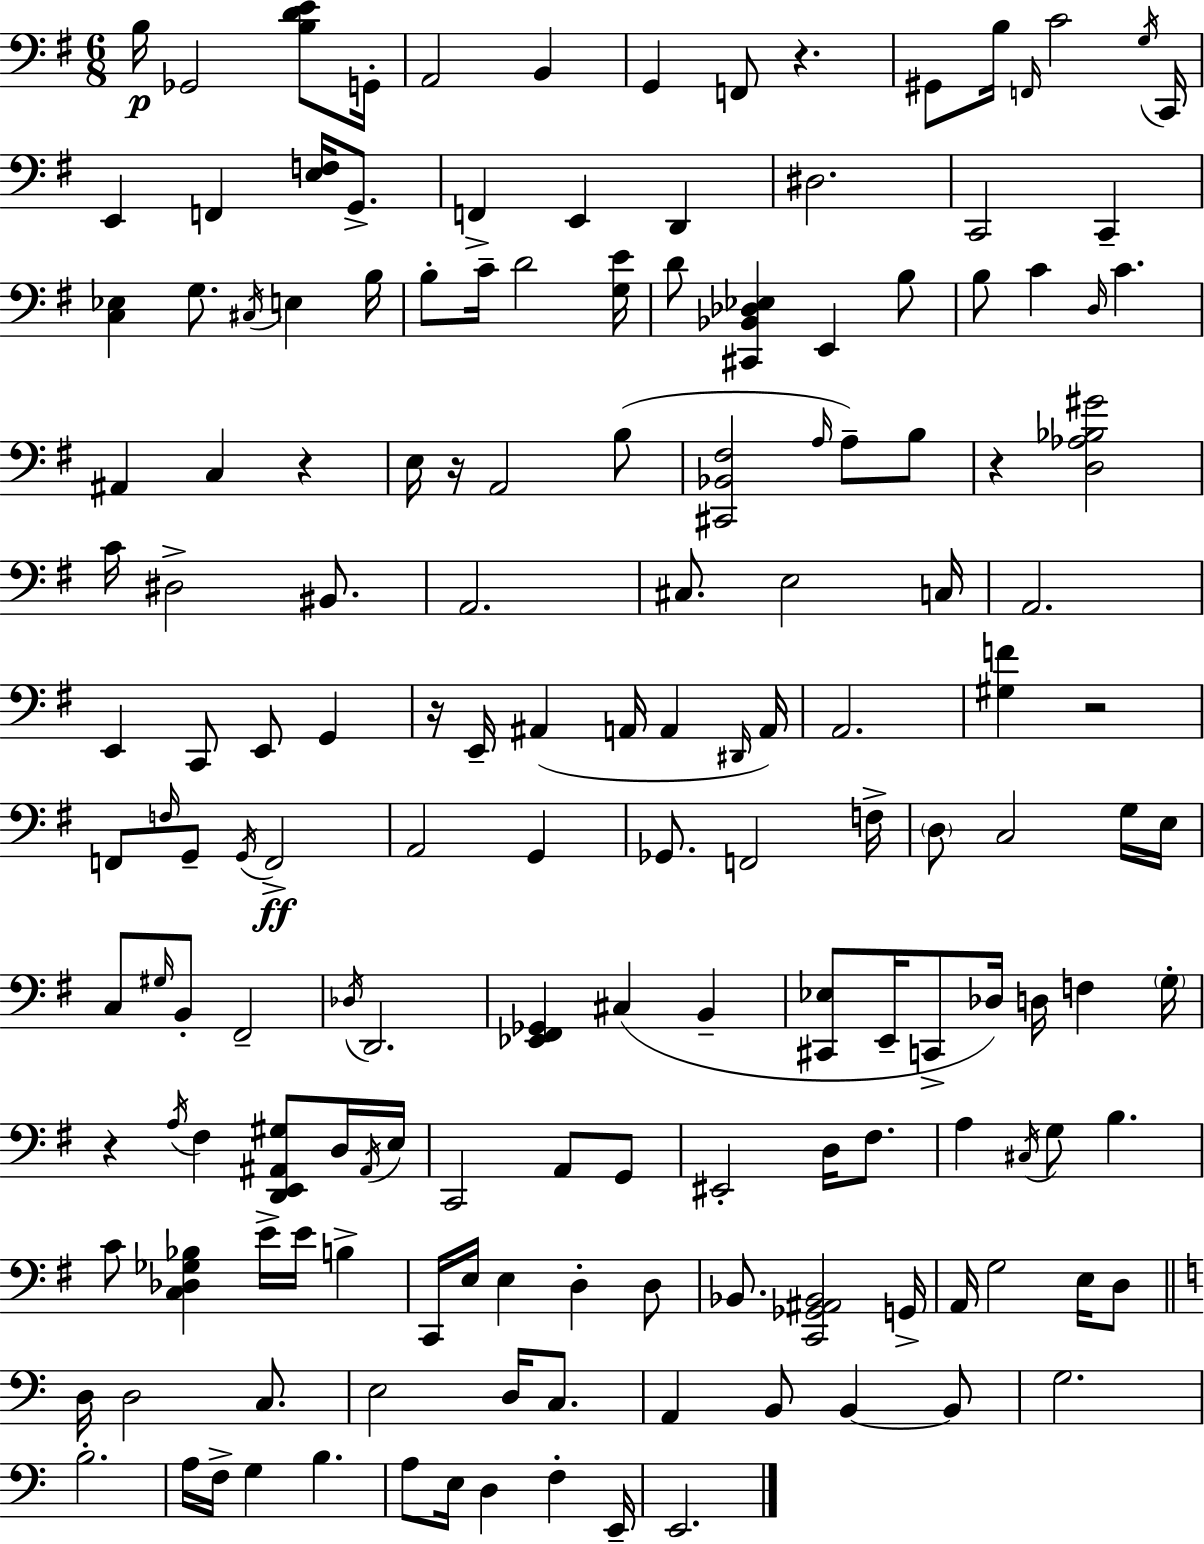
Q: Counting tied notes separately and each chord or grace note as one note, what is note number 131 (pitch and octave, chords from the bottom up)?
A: A2